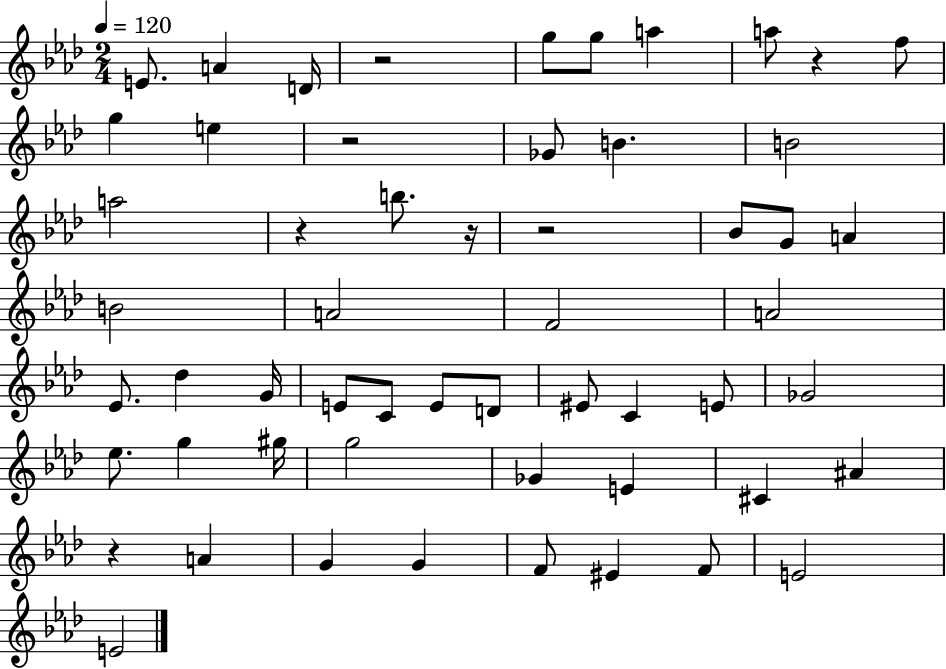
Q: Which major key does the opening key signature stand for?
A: Ab major